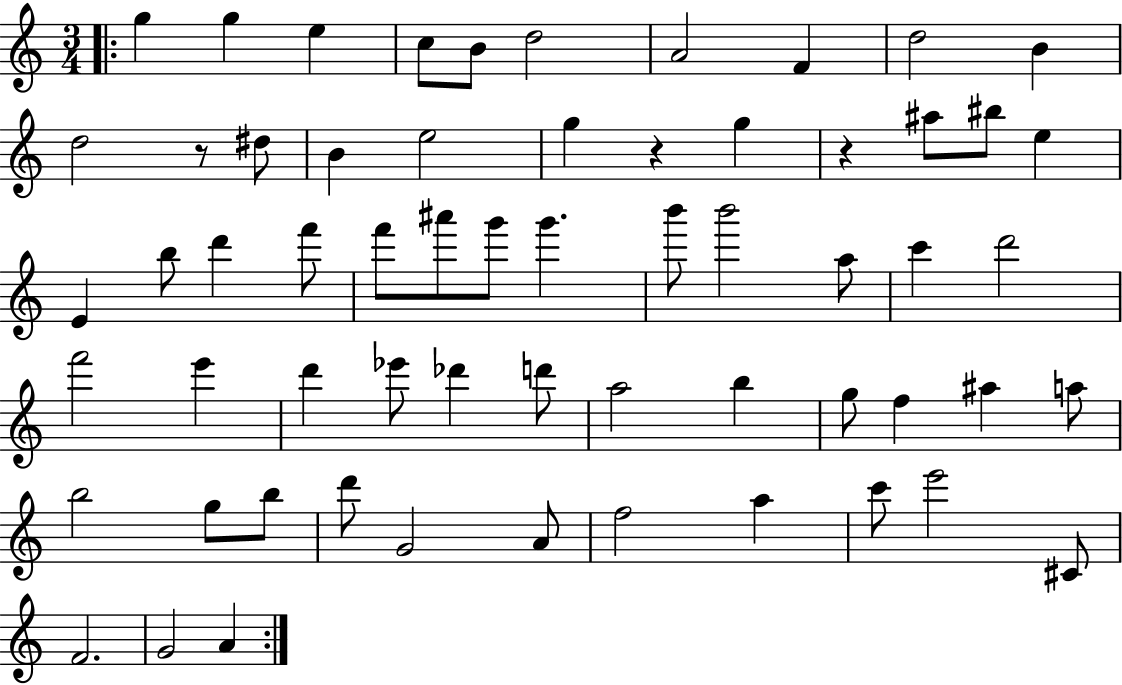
X:1
T:
M:3/4
L:1/8
K:C
|: g2 g2 e2 | c B d4 | A4 F2 | d4 B2 |
d4 z ^d | B2 e4 | g2 z2 g2 | z2 ^a ^b e2 |
E2 b d'2 f' | f' ^a' g' g'3 | b' b'4 a | c'2 d'4 |
f'4 e'2 | d'2 _e' _d'2 =d' | a4 b2 | g f2 ^a2 =a |
b4 g b | d' G4 A | f4 a2 | c' e'4 ^C |
F6 | G4 A2 :|